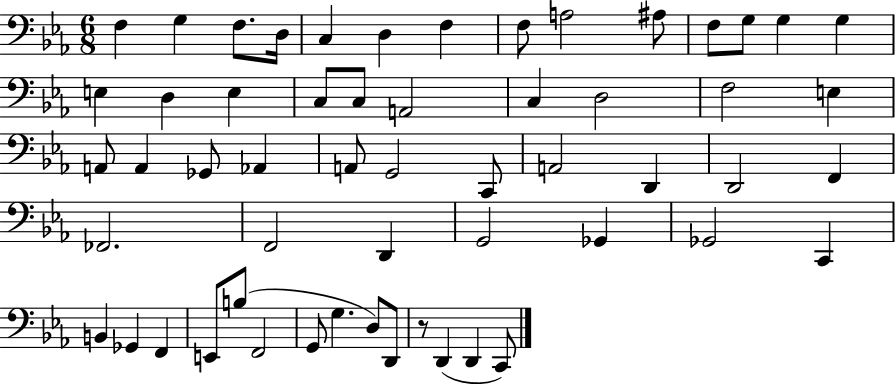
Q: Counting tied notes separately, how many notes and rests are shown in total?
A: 56